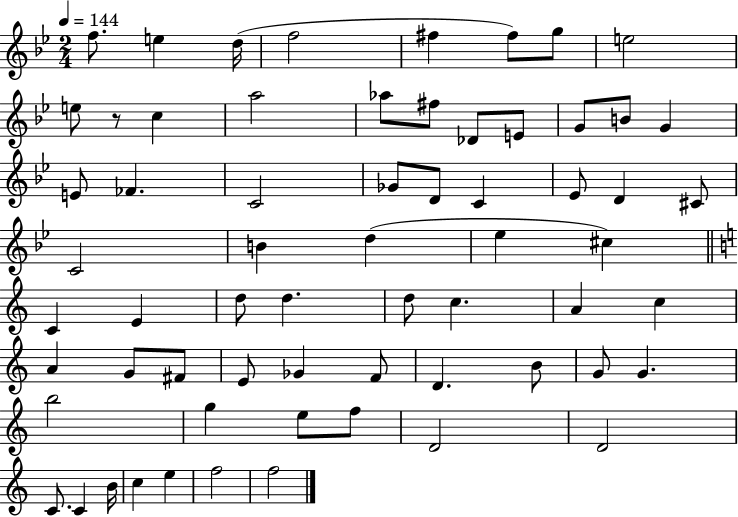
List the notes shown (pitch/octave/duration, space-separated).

F5/e. E5/q D5/s F5/h F#5/q F#5/e G5/e E5/h E5/e R/e C5/q A5/h Ab5/e F#5/e Db4/e E4/e G4/e B4/e G4/q E4/e Fb4/q. C4/h Gb4/e D4/e C4/q Eb4/e D4/q C#4/e C4/h B4/q D5/q Eb5/q C#5/q C4/q E4/q D5/e D5/q. D5/e C5/q. A4/q C5/q A4/q G4/e F#4/e E4/e Gb4/q F4/e D4/q. B4/e G4/e G4/q. B5/h G5/q E5/e F5/e D4/h D4/h C4/e. C4/q B4/s C5/q E5/q F5/h F5/h